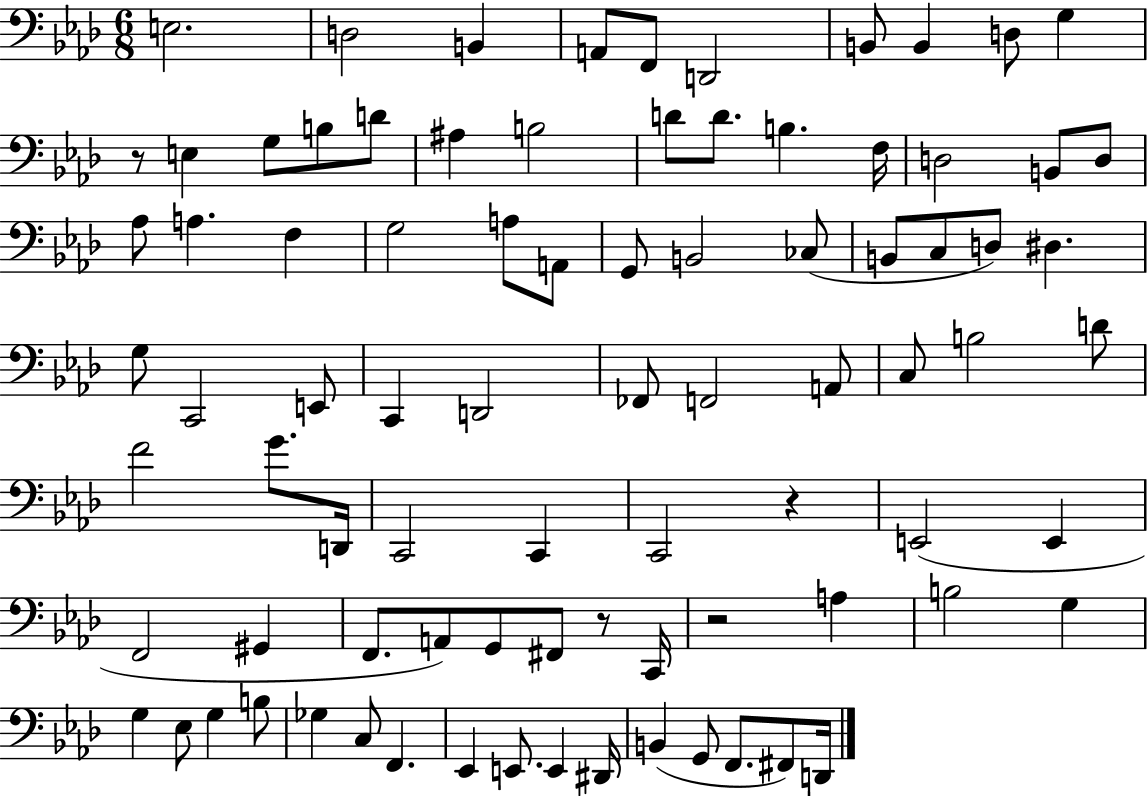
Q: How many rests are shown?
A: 4